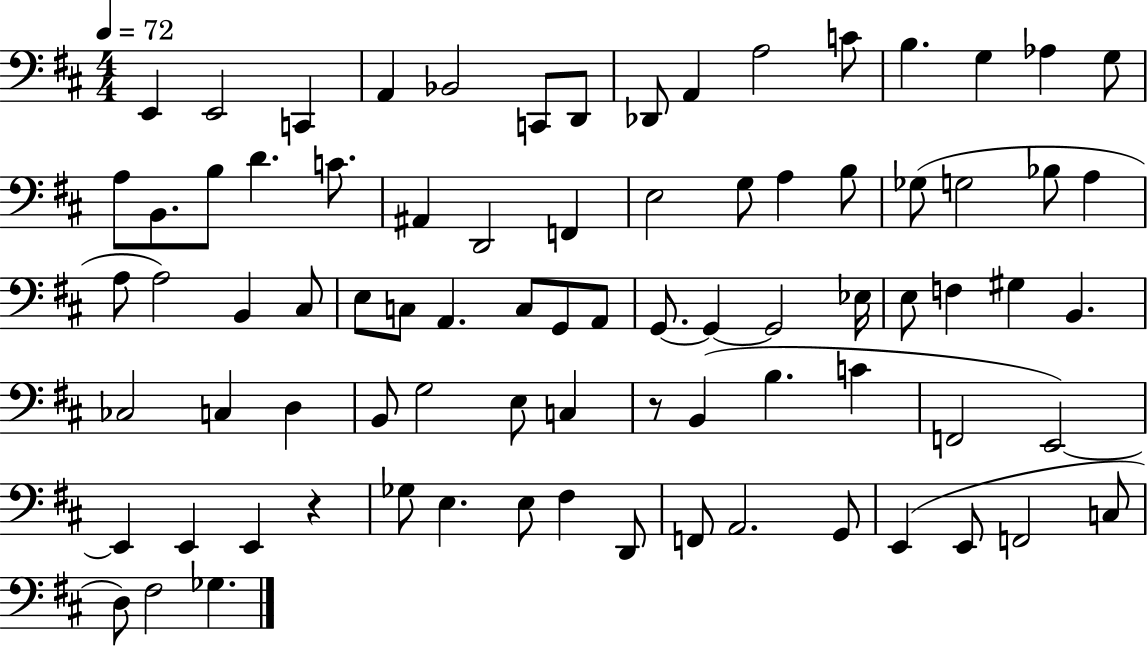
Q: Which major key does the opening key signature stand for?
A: D major